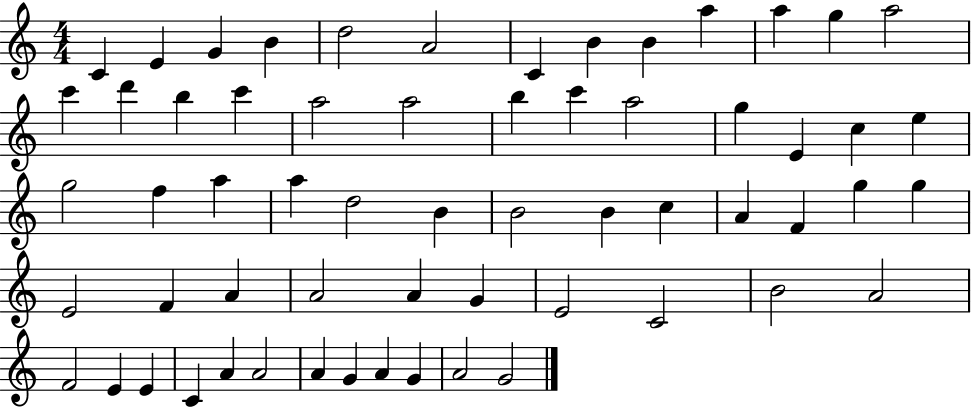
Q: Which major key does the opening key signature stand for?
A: C major